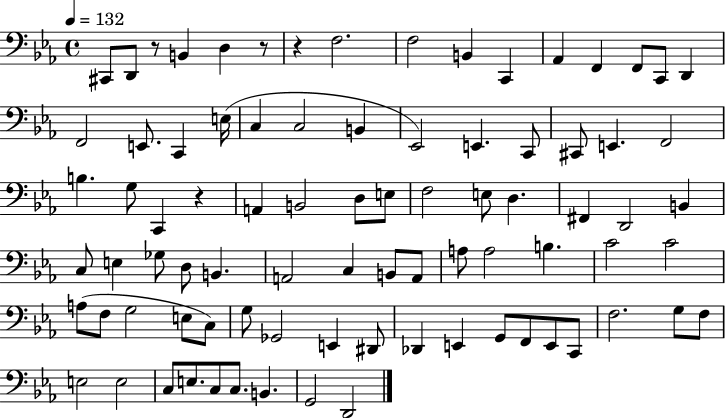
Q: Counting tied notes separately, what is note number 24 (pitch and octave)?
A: C#2